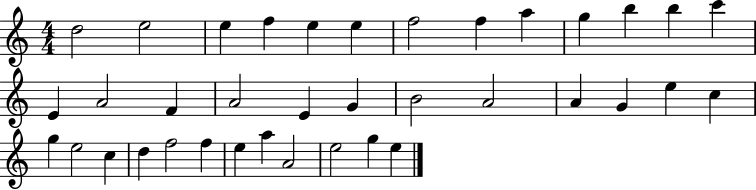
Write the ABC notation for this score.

X:1
T:
M:4/4
L:1/8
K:C
d4 e4 | e2 f2 e2 e2 | f4 f2 a2 | g2 b2 b2 c'2 |
E2 A4 F2 | A4 E2 G2 | B4 A4 | A2 G2 e2 c2 |
g2 e4 c2 | d2 f4 f2 | e2 a2 A4 | e4 g2 e2 |]